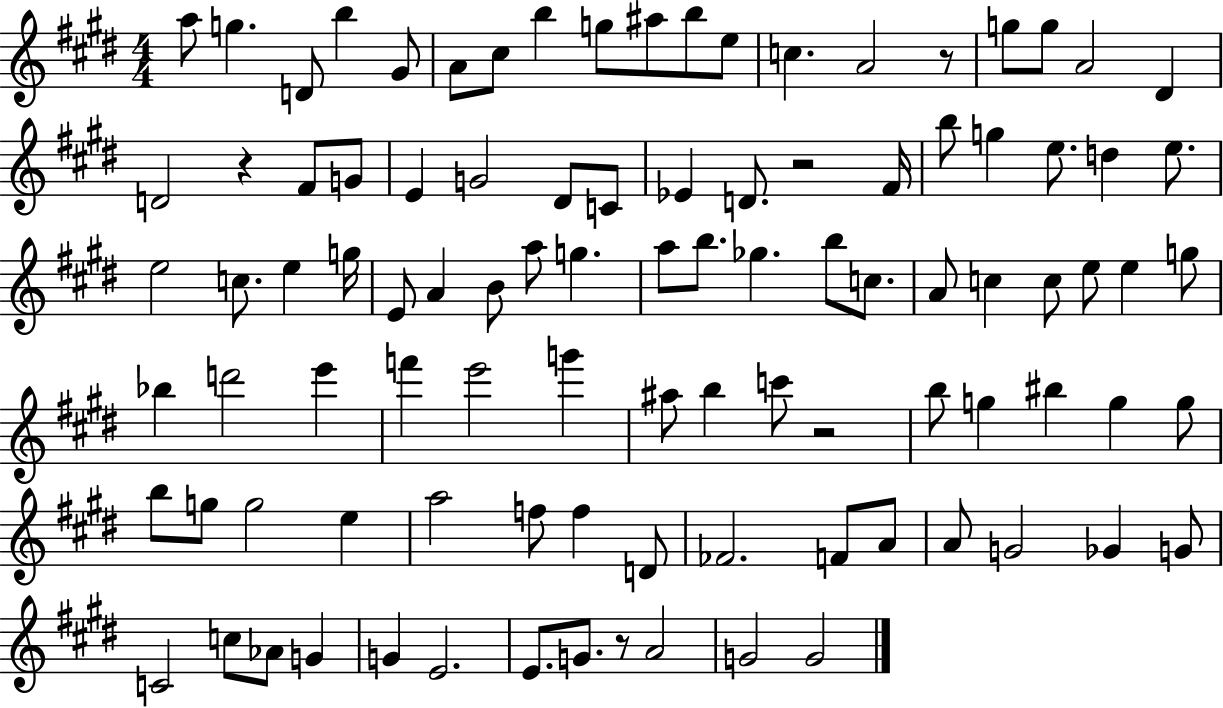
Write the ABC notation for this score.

X:1
T:
M:4/4
L:1/8
K:E
a =g3 =D b2 ^G | A c b2 =g ^a b e | =c3 A4 z | =g =g A4 D2 |
=D4 z2 F =G | E2 =G4 D =C | _E2 =D3/2 z4 F/2 | b =g2 e3/2 =d2 e3/2 |
e4 =c3/2 e2 =g/2 | E A2 B a =g3 | a b3/2 _g3 b =c3/2 | A =c2 =c e e2 =g |
_b2 =d'4 e'2 | =f'2 e'4 =g'2 | ^a b2 =c' z4 | b =g2 ^b2 =g2 =g |
b =g =g4 e2 | a4 =f =f2 =D | _F6 =F A | A =G4 _G2 =G |
=C4 =c _A =G2 | =G2 E6 | E3/2 =G3/2 z A4 | =G4 =G4 |]